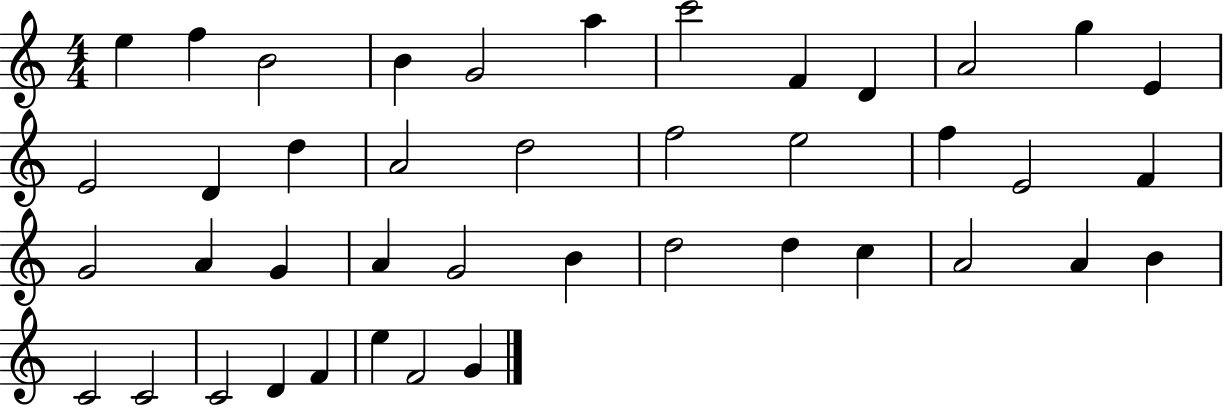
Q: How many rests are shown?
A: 0